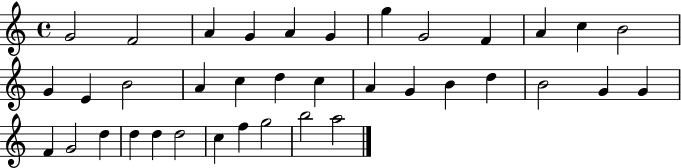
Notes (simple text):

G4/h F4/h A4/q G4/q A4/q G4/q G5/q G4/h F4/q A4/q C5/q B4/h G4/q E4/q B4/h A4/q C5/q D5/q C5/q A4/q G4/q B4/q D5/q B4/h G4/q G4/q F4/q G4/h D5/q D5/q D5/q D5/h C5/q F5/q G5/h B5/h A5/h